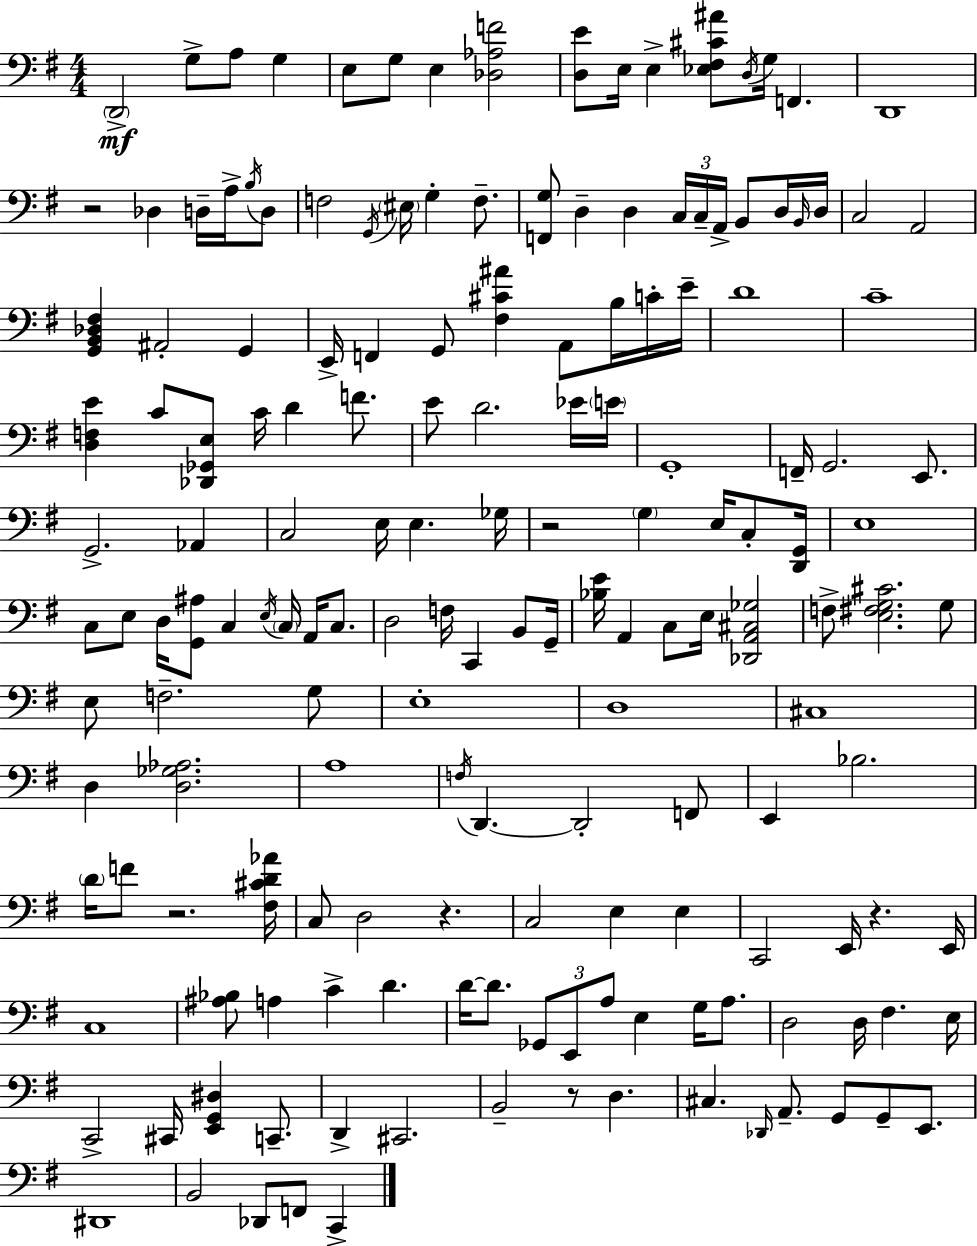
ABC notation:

X:1
T:
M:4/4
L:1/8
K:Em clef=bass
!mf!!accent!D,,4 !accent!G, A, G,2 | E, G, E,2 [_D,_A,=F]4 | [D,E] E,/2 !accent!E,2 [_E,F,^C^A] {/D,/2} G,/2 =F,,3 | D,,8 |
z4 _D,2 !tenuto!=D,/2 !accent!A,/2 {/B,/2} =D, | =F,4 {/G,,/2} ^E,/2 .G,2 !tenuto!=F,3/2 | [=F,,G,] !tenuto!D,2 D,2 (3C,/2 !tenuto!C,/2 !accent!A,,/2 B,, D,/2 {B,,/2} D,/2 | C,4 A,,4 |
[G,,B,,_D,F,]2 .^A,,4 G,,2 | !accent!E,,/2 =F,,2 G,, [^F,^C^A]2 =A,, B,/2 .=C/2 !tenuto!E/2 | D8 | !tenuto!C8 |
[D,=F,E]2 C [_D,,_G,,E,] C/2 =D2 =F3/2 | E D6 _E/2 =E/2 | .G,,8 | !tenuto!=F,,/2 G,,6 E,,3/2 |
!accent!G,,6 _A,,2 | C,4 E,/2 E,3 _G,/2 | z4 G,2 E,/2 .C, [D,,G,,]/2 | E,8 |
C, E, D,/2 [G,,^A,] C,2 {/E,/2} C,/2 =A,,/2 C,3/2 | D,4 =F,/2 C,,2 B,, !tenuto!G,,/2 | [_B,E]/2 A,,2 C, E,/2 [_D,,A,,^C,_G,]4 | !accent!=F, [E,^F,G,^C]6 G, |
E, !tenuto!=F,6 G, | .E,8 | D,8 | ^C,8 |
D,2 [D,_G,_A,]6 | A,8 | {/=F,/2} D,,3- .D,,4 =F,, | E,,2 _B,6 |
D/2 =F z6 [^F,^CD_A]/2 | C, D,4 z3 | C,4 E,2 E,2 | C,,4 E,,/2 z3 E,,/2 |
C,8 | [^A,_B,] =A,2 !accent!C2 D3 | D/2- D3/2 (3_G,, E,, A, E,2 =G,/2 A,3/2 | D,4 D,/2 F,3 E,/2 |
!accent!C,,4 ^C,,/2 [E,,G,,^D,]2 !tenuto!=C,,3/2 | !accent!D,,2 ^C,,6 | !tenuto!B,,4 z D,3 | ^C,3 {_D,,/2} !tenuto!A,,3/2 G,, !tenuto!G,, E,,3/2 |
^D,,8 | B,,4 _D,, =F,, !accent!C,,2 |]